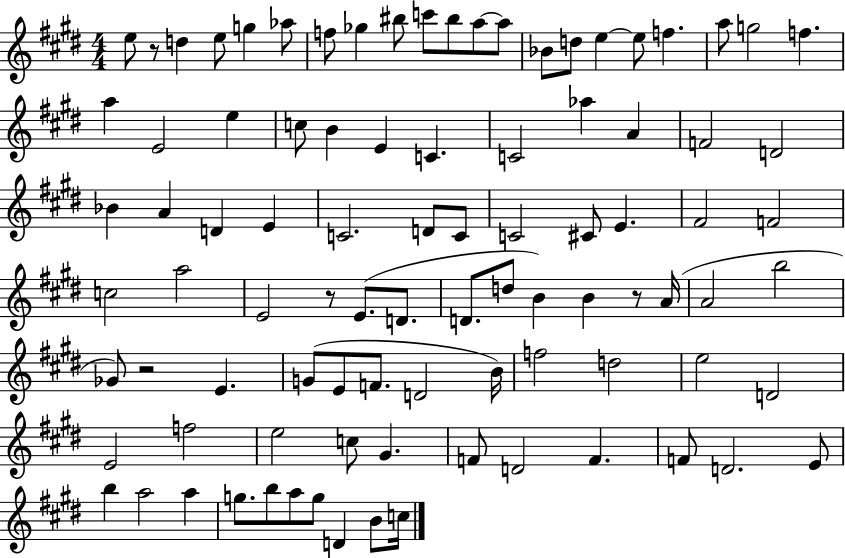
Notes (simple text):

E5/e R/e D5/q E5/e G5/q Ab5/e F5/e Gb5/q B#5/e C6/e B#5/e A5/e A5/e Bb4/e D5/e E5/q E5/e F5/q. A5/e G5/h F5/q. A5/q E4/h E5/q C5/e B4/q E4/q C4/q. C4/h Ab5/q A4/q F4/h D4/h Bb4/q A4/q D4/q E4/q C4/h. D4/e C4/e C4/h C#4/e E4/q. F#4/h F4/h C5/h A5/h E4/h R/e E4/e. D4/e. D4/e. D5/e B4/q B4/q R/e A4/s A4/h B5/h Gb4/e R/h E4/q. G4/e E4/e F4/e. D4/h B4/s F5/h D5/h E5/h D4/h E4/h F5/h E5/h C5/e G#4/q. F4/e D4/h F4/q. F4/e D4/h. E4/e B5/q A5/h A5/q G5/e. B5/e A5/e G5/e D4/q B4/e C5/s